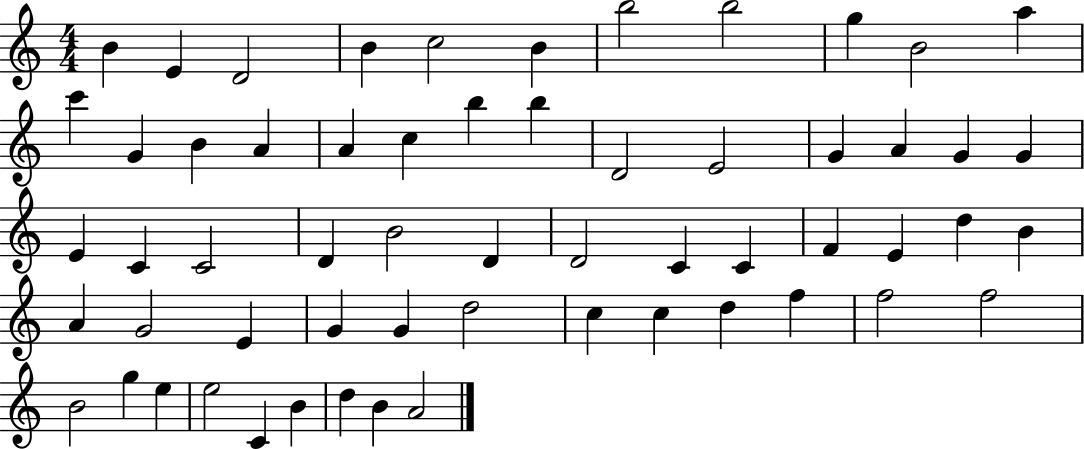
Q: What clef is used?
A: treble